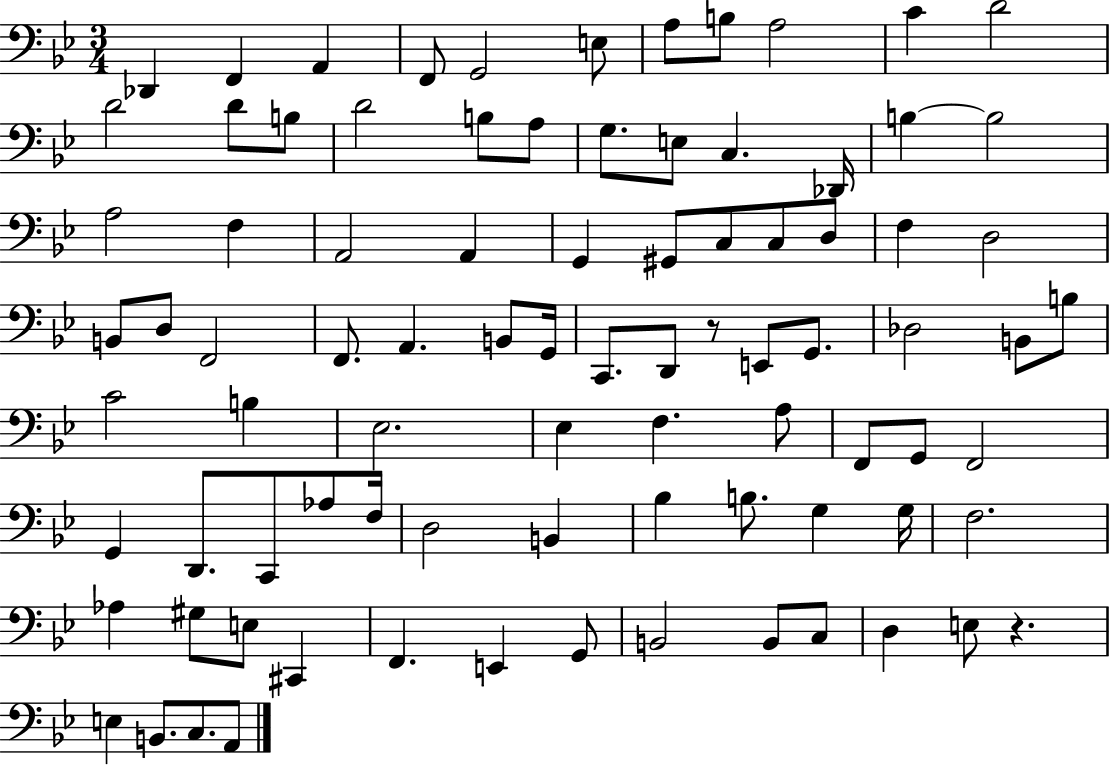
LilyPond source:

{
  \clef bass
  \numericTimeSignature
  \time 3/4
  \key bes \major
  des,4 f,4 a,4 | f,8 g,2 e8 | a8 b8 a2 | c'4 d'2 | \break d'2 d'8 b8 | d'2 b8 a8 | g8. e8 c4. des,16 | b4~ b2 | \break a2 f4 | a,2 a,4 | g,4 gis,8 c8 c8 d8 | f4 d2 | \break b,8 d8 f,2 | f,8. a,4. b,8 g,16 | c,8. d,8 r8 e,8 g,8. | des2 b,8 b8 | \break c'2 b4 | ees2. | ees4 f4. a8 | f,8 g,8 f,2 | \break g,4 d,8. c,8 aes8 f16 | d2 b,4 | bes4 b8. g4 g16 | f2. | \break aes4 gis8 e8 cis,4 | f,4. e,4 g,8 | b,2 b,8 c8 | d4 e8 r4. | \break e4 b,8. c8. a,8 | \bar "|."
}